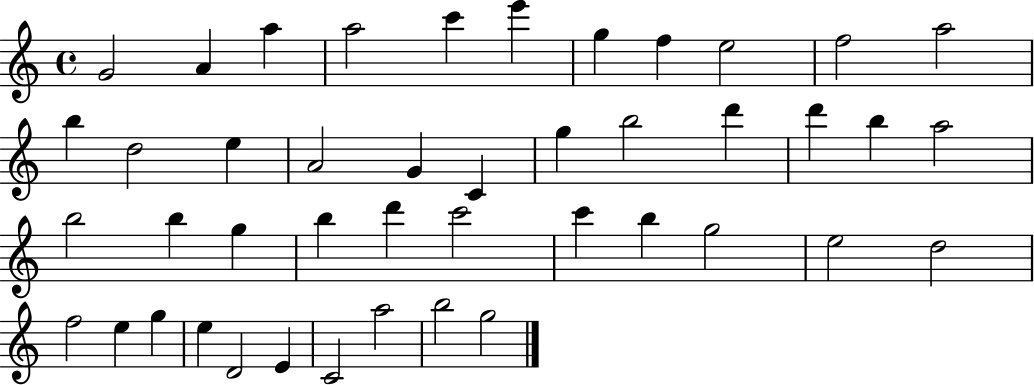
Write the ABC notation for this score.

X:1
T:
M:C
L:1/8
K:C
G4 A2 a2 | a4 c'2 e'2 | g2 f2 e4 | f4 a4 |
b2 d4 e2 | A4 G2 C2 | g2 b4 d'2 | d'2 b2 a4 |
b4 b2 g2 | b2 d'2 c'4 | c'2 b2 g4 | e4 d4 |
f4 e2 g2 | e2 D4 E2 | C4 a4 | b4 g4 |]